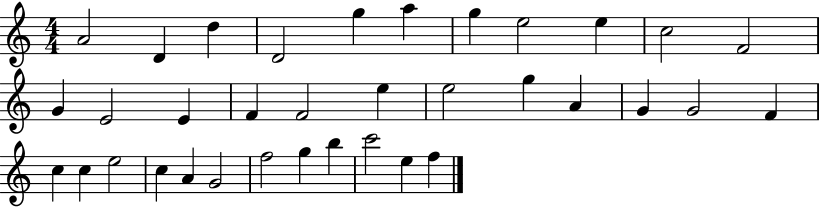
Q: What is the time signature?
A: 4/4